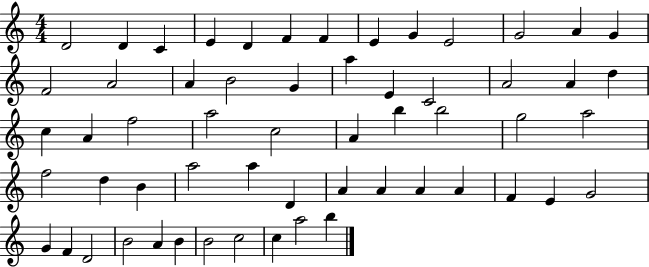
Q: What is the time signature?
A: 4/4